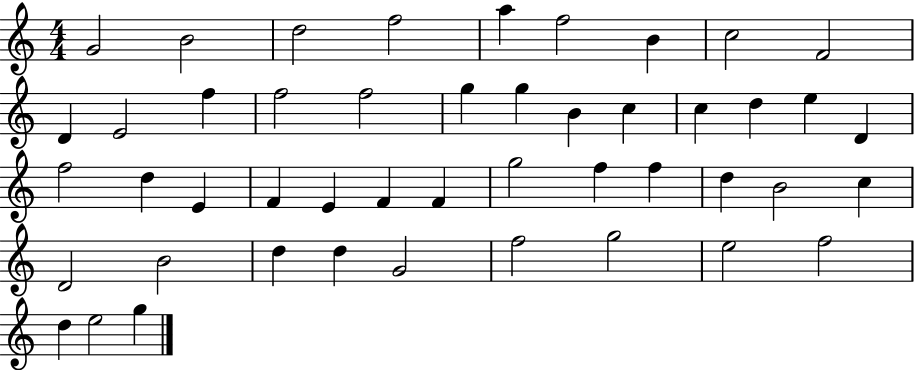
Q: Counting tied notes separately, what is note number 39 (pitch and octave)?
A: D5